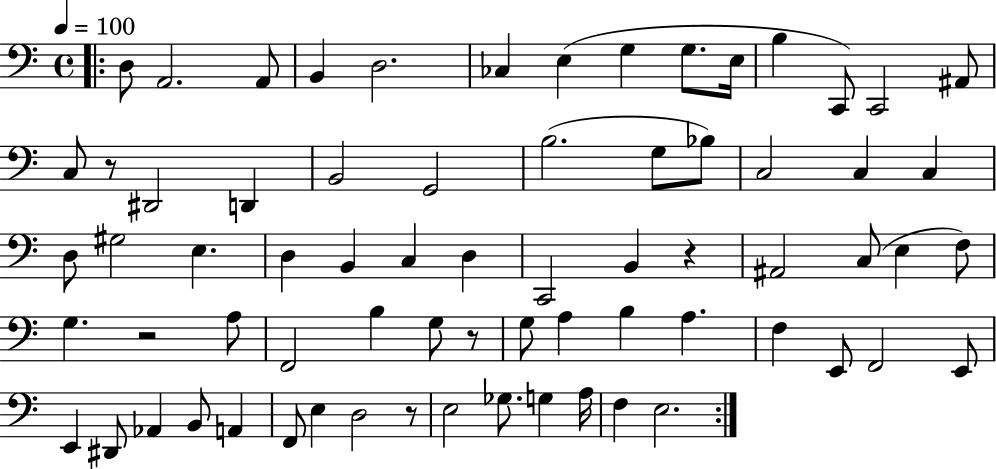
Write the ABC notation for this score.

X:1
T:
M:C
L:1/8
Q:1/4=100
K:C clef=bass
|: D, A,,6 A,, | B,,2 D,6 | _C,2 (E,2 G,2 G,3/2 E,/2 | B,2 C,,) C,,4 ^A,, |
C, z ^D,,4 =D,,2 | B,,4 G,,4 | (B,6 G, _B,) | C,4 C,2 C,2 |
D, ^G,4 E,3 | D,2 B,,2 C,2 D,2 | C,,4 B,,2 z2 | ^A,,4 (C, E,2 F,) |
G,3 z4 A, | F,,4 B,2 G, z | G, A,2 B,2 A,3 | F,2 E,, F,,4 E,, |
E,,2 ^D,, _A,,2 B,, =A,,2 | F,, E,2 D,4 z | E,4 _G,3/2 =G,2 A,/2 | F,2 E,6 :|